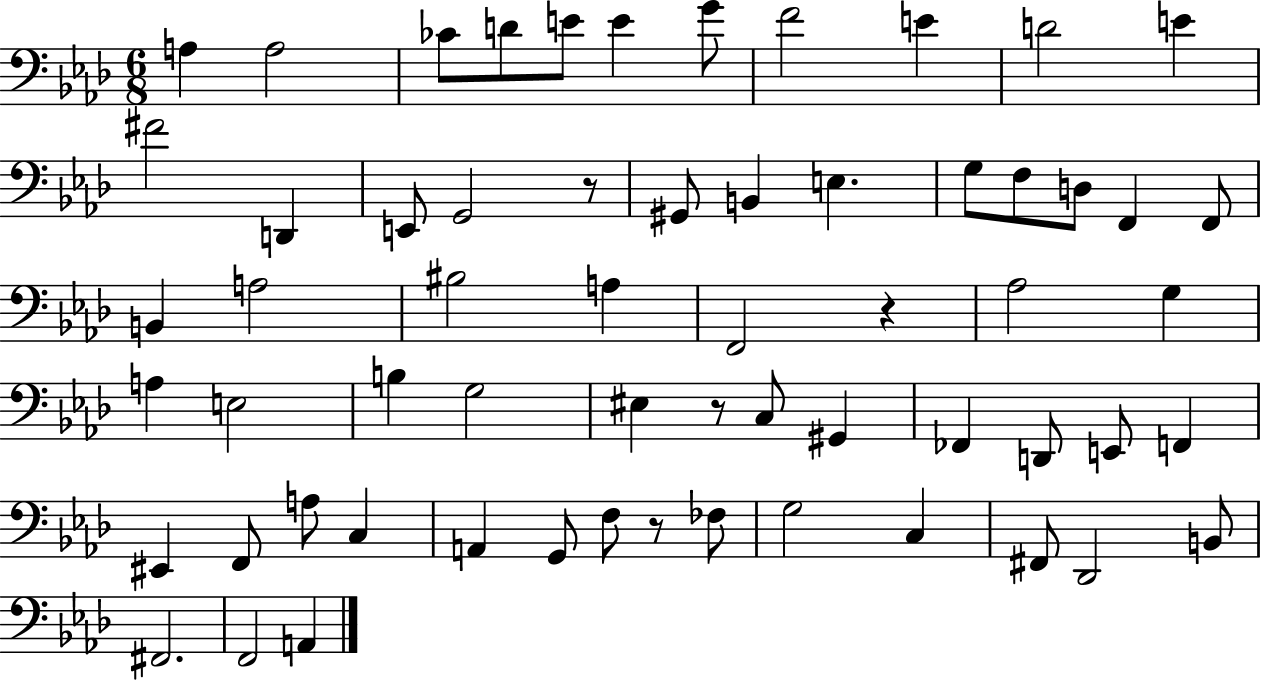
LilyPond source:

{
  \clef bass
  \numericTimeSignature
  \time 6/8
  \key aes \major
  a4 a2 | ces'8 d'8 e'8 e'4 g'8 | f'2 e'4 | d'2 e'4 | \break fis'2 d,4 | e,8 g,2 r8 | gis,8 b,4 e4. | g8 f8 d8 f,4 f,8 | \break b,4 a2 | bis2 a4 | f,2 r4 | aes2 g4 | \break a4 e2 | b4 g2 | eis4 r8 c8 gis,4 | fes,4 d,8 e,8 f,4 | \break eis,4 f,8 a8 c4 | a,4 g,8 f8 r8 fes8 | g2 c4 | fis,8 des,2 b,8 | \break fis,2. | f,2 a,4 | \bar "|."
}